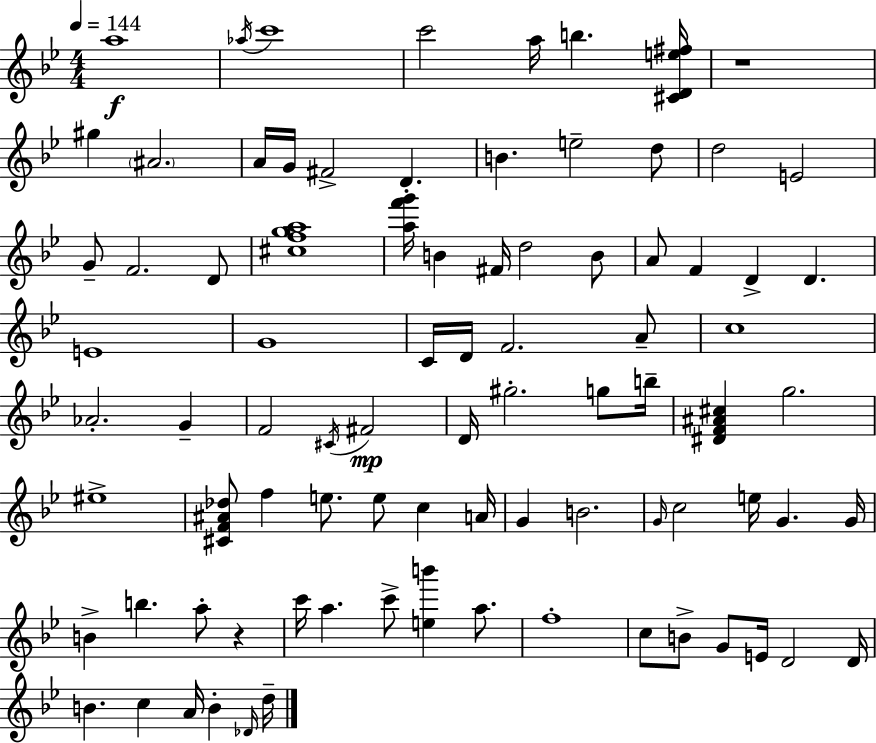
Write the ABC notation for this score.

X:1
T:
M:4/4
L:1/8
Q:1/4=144
K:Gm
!f!a8 | {/_a/2} c'8 | c'4 a/2 =b3 [^CD=e^f]/2 | z8 |
^g2 ^A6 | A/2 G/2 !accent!^F4 .D3 | =B3 !tenuto!=e4 d | d4 =E4 |
!tenuto!G F6 D | [^cfga]8 | [af'g']/2 =B2 ^F/2 d4 =B | A F2 !accent!D2 D3 |
=E8 | G8 | C/2 D/2 F6 !tenuto!A | c8 |
._A6 !tenuto!G2 | F4 {/^C/2} !mp!^F4 | D/2 .^g6 =g !tenuto!=b/2 | [^DF^A^c]2 g6 |
!accent!^e8 | [^CF^A_d] f2 =e3/2 =e =c2 =A/2 | G2 =B6 | {G/2} c4 =e/2 G3 G/2 |
!accent!=B2 =b3 .a z2 | c'/2 a3 !accent!c' [=e=b']2 a3/2 | .f8 | c !accent!=B G =E/2 D4 D/2 |
=B3 c2 A/2 .=B2 {_D/2} !tenuto!=d/2 |]